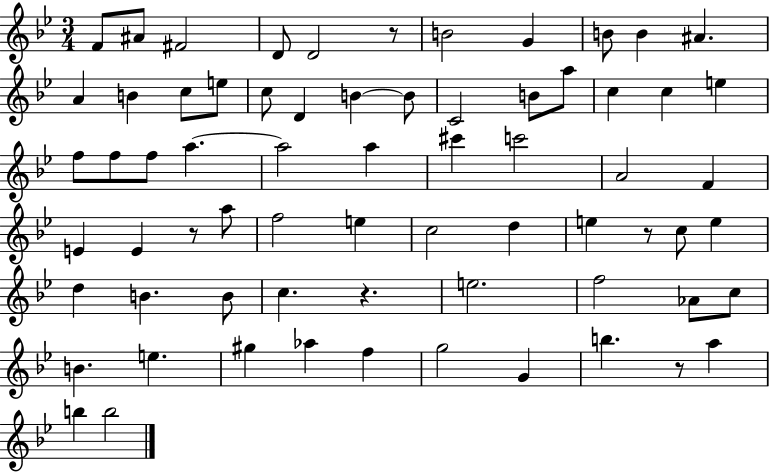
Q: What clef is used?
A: treble